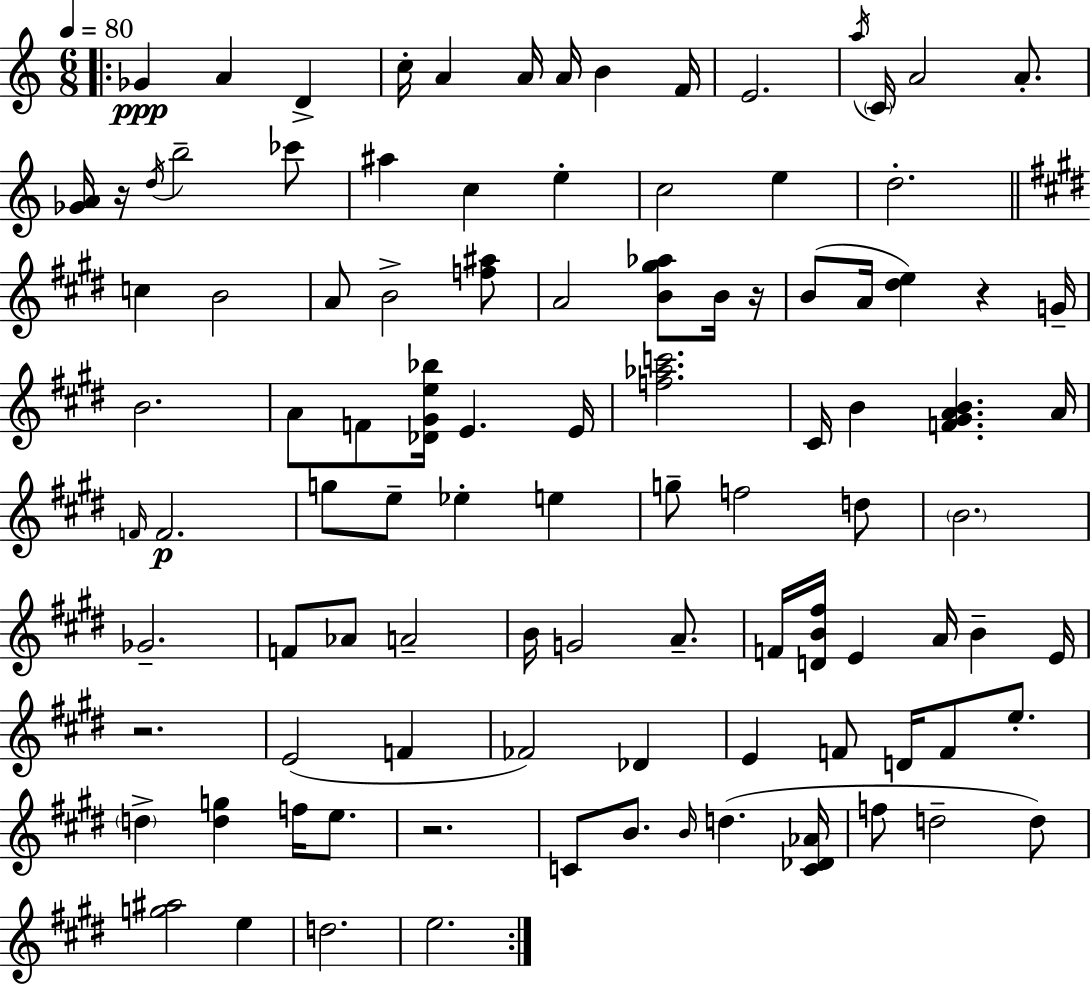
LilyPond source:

{
  \clef treble
  \numericTimeSignature
  \time 6/8
  \key c \major
  \tempo 4 = 80
  \repeat volta 2 { \bar ".|:" ges'4\ppp a'4 d'4-> | c''16-. a'4 a'16 a'16 b'4 f'16 | e'2. | \acciaccatura { a''16 } \parenthesize c'16 a'2 a'8.-. | \break <ges' a'>16 r16 \acciaccatura { d''16 } b''2-- ces'''8 | ais''4 c''4 e''4-. | c''2 e''4 | d''2.-. | \break \bar "||" \break \key e \major c''4 b'2 | a'8 b'2-> <f'' ais''>8 | a'2 <b' gis'' aes''>8 b'16 r16 | b'8( a'16 <dis'' e''>4) r4 g'16-- | \break b'2. | a'8 f'8 <des' gis' e'' bes''>16 e'4. e'16 | <f'' aes'' c'''>2. | cis'16 b'4 <f' gis' a' b'>4. a'16 | \break \grace { f'16 }\p f'2. | g''8 e''8-- ees''4-. e''4 | g''8-- f''2 d''8 | \parenthesize b'2. | \break ges'2.-- | f'8 aes'8 a'2-- | b'16 g'2 a'8.-- | f'16 <d' b' fis''>16 e'4 a'16 b'4-- e'16 | \break r2. | e'2( f'4 | fes'2) des'4 | e'4 f'8 d'16 f'8 e''8.-. | \break \parenthesize d''4-> <d'' g''>4 f''16 e''8. | r2. | c'8 b'8. \grace { b'16 }( d''4. <c' des' aes'>16 | f''8 d''2-- d''8) | \break <g'' ais''>2 e''4 | d''2. | e''2. | }
}